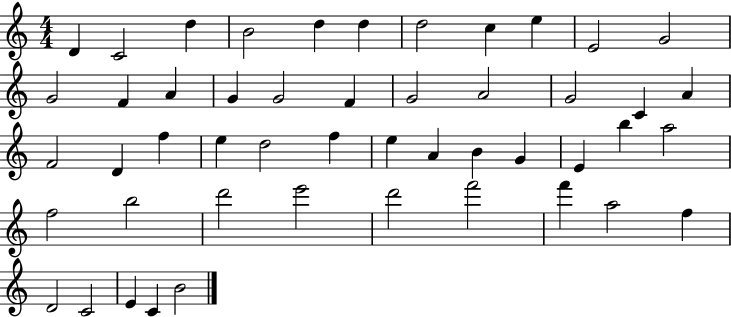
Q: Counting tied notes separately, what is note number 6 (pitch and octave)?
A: D5